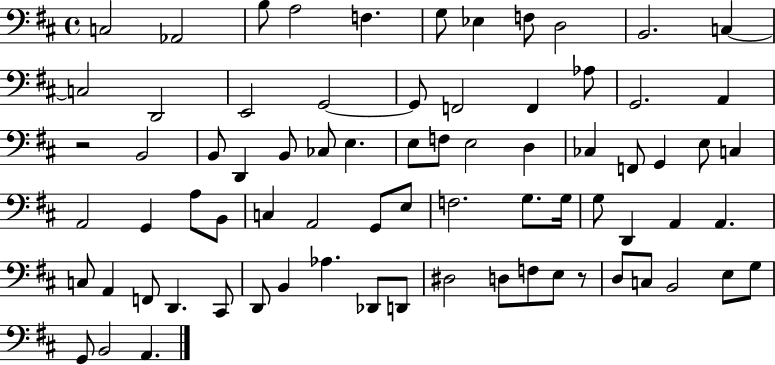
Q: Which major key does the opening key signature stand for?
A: D major